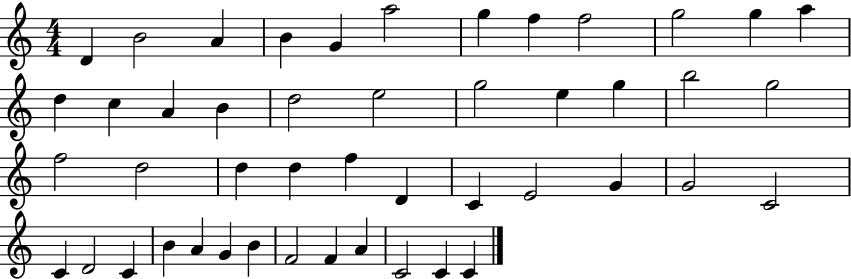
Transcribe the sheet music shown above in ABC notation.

X:1
T:
M:4/4
L:1/8
K:C
D2 B4 A2 | B2 G2 a4 | g2 f2 f4 | g4 g2 a2 |
d2 c2 A2 B2 | d4 e4 | g4 e2 g2 | b4 g4 |
f4 d4 | d2 d2 f2 D2 | C2 E4 G2 | G4 C4 |
C2 D4 C2 | B2 A2 G2 B2 | F4 F2 A2 | C4 C2 C2 |]